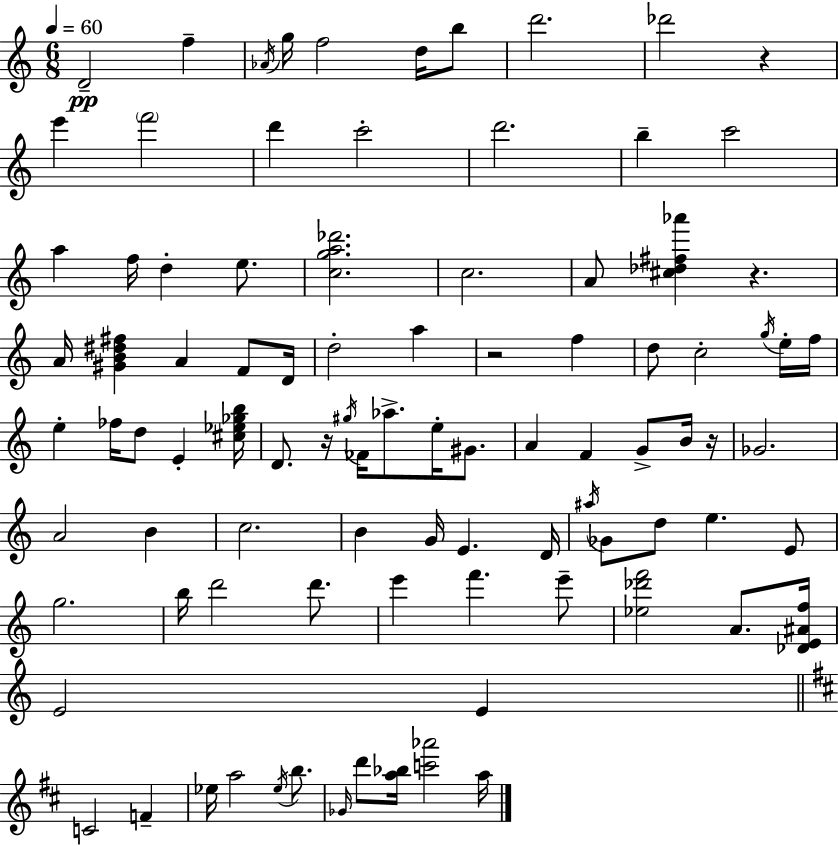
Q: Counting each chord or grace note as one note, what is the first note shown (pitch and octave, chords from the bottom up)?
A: D4